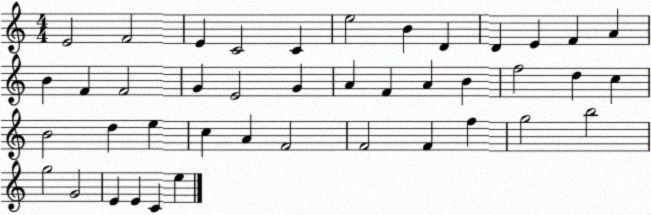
X:1
T:
M:4/4
L:1/8
K:C
E4 F4 | E2 C4 C2 | e4 B2 D2 | D2 E2 F2 A2 |
B2 F2 F4 | G2 E4 G2 | A2 F2 A2 B2 | f4 d2 c2 |
B4 d2 e2 | c2 A2 F4 | F4 F2 f2 | g4 b4 |
g4 G4 | E2 E2 C2 e2 |]